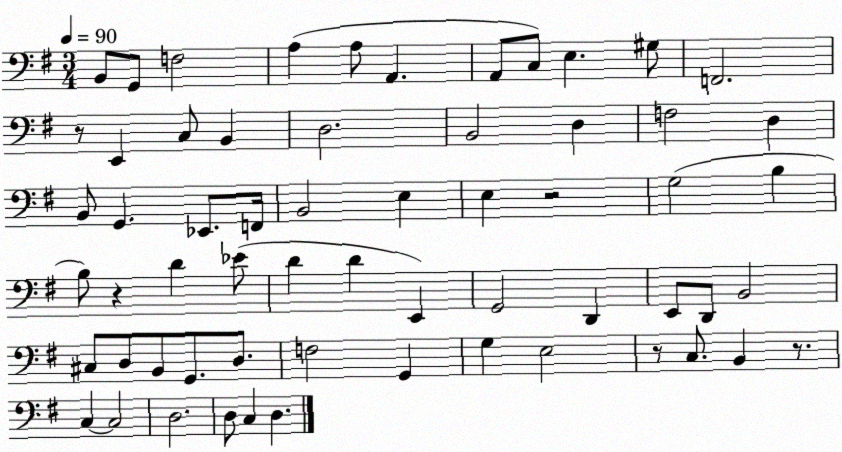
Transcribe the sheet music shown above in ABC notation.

X:1
T:
M:3/4
L:1/8
Q:1/4=90
K:G clef=bass
B,, G,, =F,4 | (A,2 A, A,,3 | A,, C,) E,3 ^G, | =F,,6 |
z E,,2 C, B,,2 | D,6 | B,,4 D,2 | =F,4 D,2 |
B,, G,,3 _E,,3/2 =F,,/2 | B,,4 E,2 | E,2 z4 | (G,4 B,2 |
B,) z2 D2 (_E | D2 D2 E,,2) | G,,4 D,,2 | E,, D,, B,,4 |
^C, D, B,, G,,3/2 D,3/2 | =F,4 G,,2 | G,2 E,4 | z C,3/2 B,,2 z3/2 |
C,2- C,4 | D,6 | D, C,2 D,3 |]